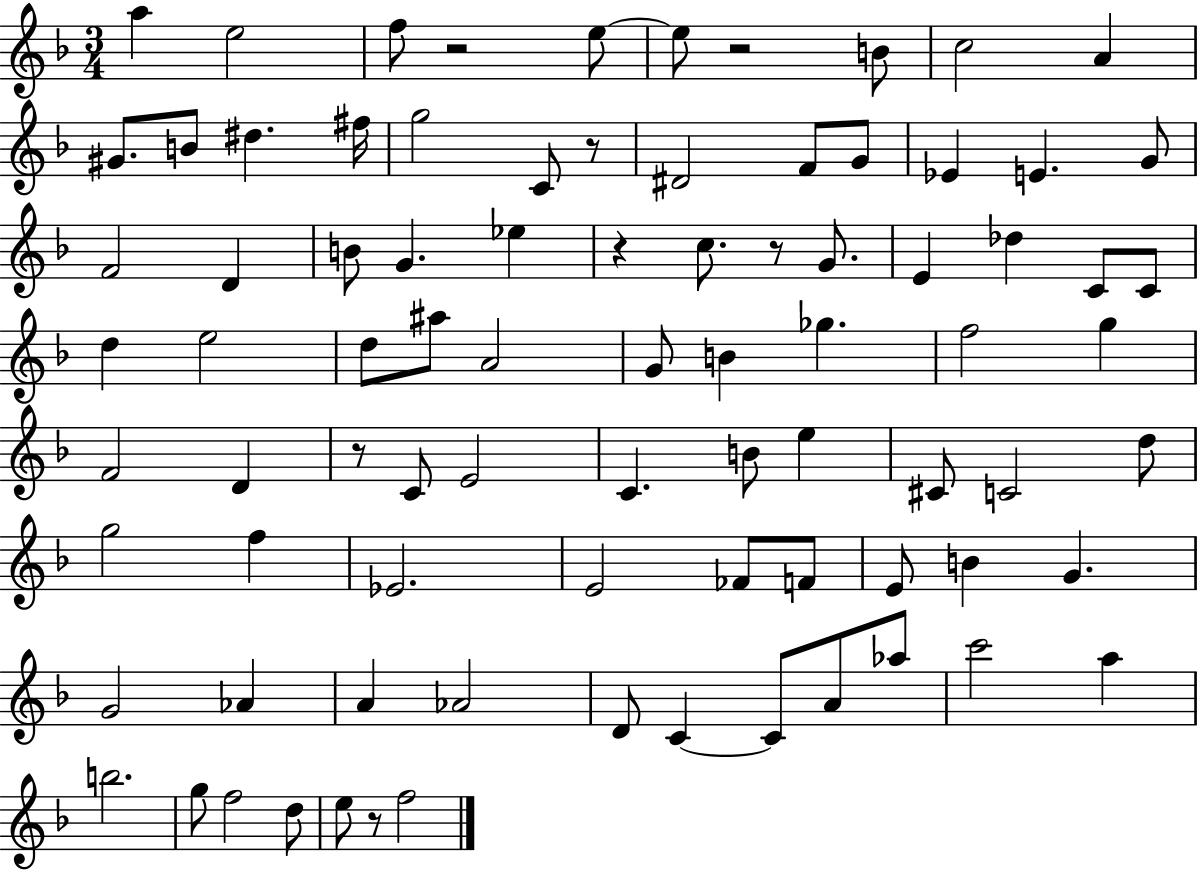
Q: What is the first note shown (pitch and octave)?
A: A5